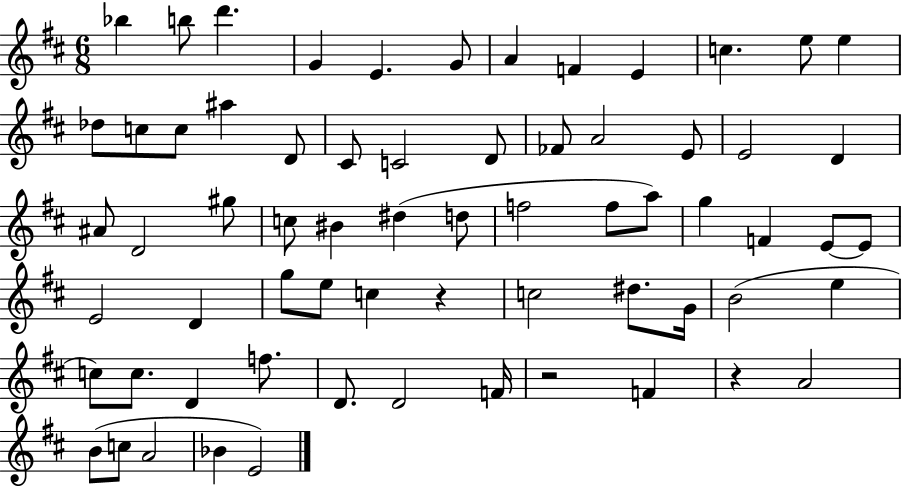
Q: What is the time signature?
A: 6/8